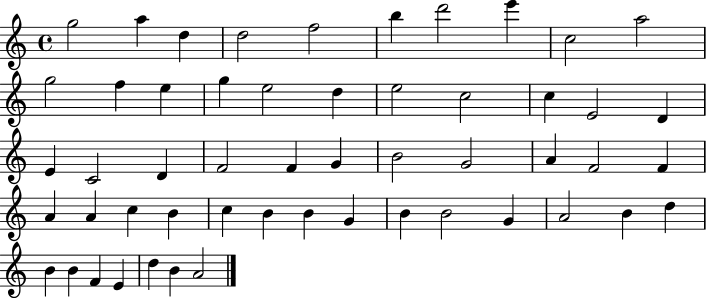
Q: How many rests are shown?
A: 0